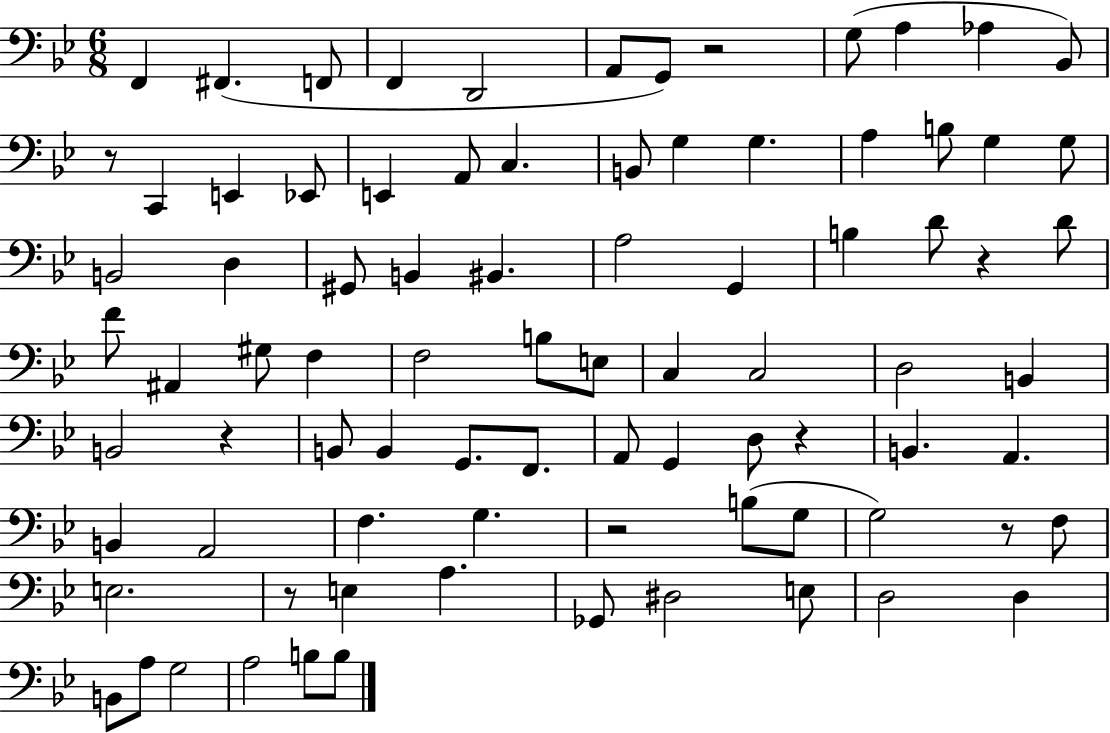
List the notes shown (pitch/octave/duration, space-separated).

F2/q F#2/q. F2/e F2/q D2/h A2/e G2/e R/h G3/e A3/q Ab3/q Bb2/e R/e C2/q E2/q Eb2/e E2/q A2/e C3/q. B2/e G3/q G3/q. A3/q B3/e G3/q G3/e B2/h D3/q G#2/e B2/q B#2/q. A3/h G2/q B3/q D4/e R/q D4/e F4/e A#2/q G#3/e F3/q F3/h B3/e E3/e C3/q C3/h D3/h B2/q B2/h R/q B2/e B2/q G2/e. F2/e. A2/e G2/q D3/e R/q B2/q. A2/q. B2/q A2/h F3/q. G3/q. R/h B3/e G3/e G3/h R/e F3/e E3/h. R/e E3/q A3/q. Gb2/e D#3/h E3/e D3/h D3/q B2/e A3/e G3/h A3/h B3/e B3/e